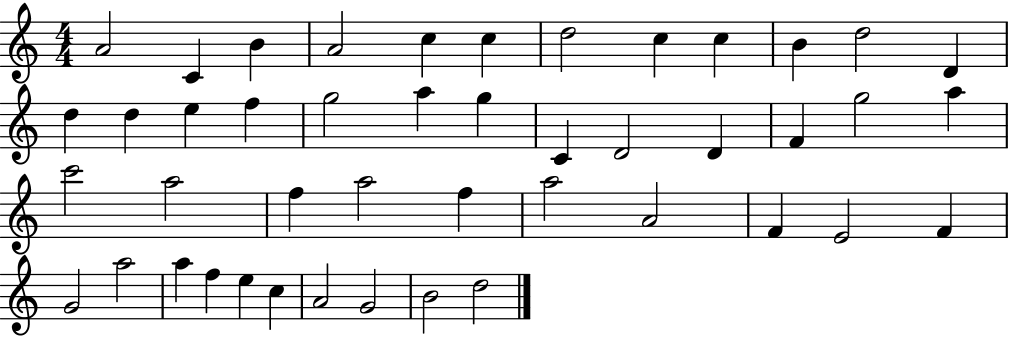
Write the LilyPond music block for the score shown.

{
  \clef treble
  \numericTimeSignature
  \time 4/4
  \key c \major
  a'2 c'4 b'4 | a'2 c''4 c''4 | d''2 c''4 c''4 | b'4 d''2 d'4 | \break d''4 d''4 e''4 f''4 | g''2 a''4 g''4 | c'4 d'2 d'4 | f'4 g''2 a''4 | \break c'''2 a''2 | f''4 a''2 f''4 | a''2 a'2 | f'4 e'2 f'4 | \break g'2 a''2 | a''4 f''4 e''4 c''4 | a'2 g'2 | b'2 d''2 | \break \bar "|."
}